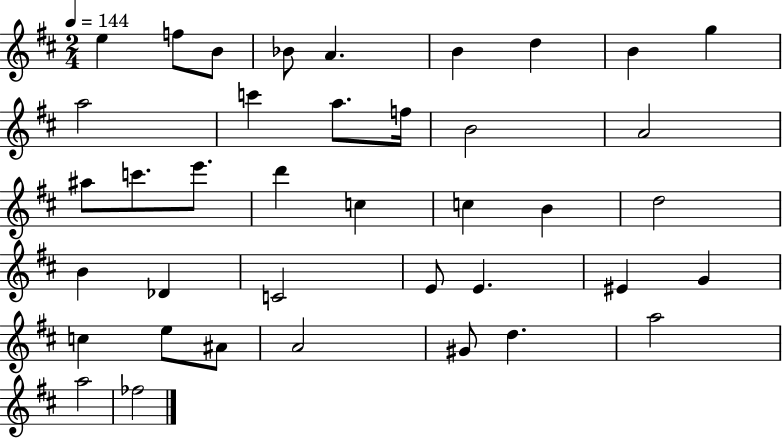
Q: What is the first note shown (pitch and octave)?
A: E5